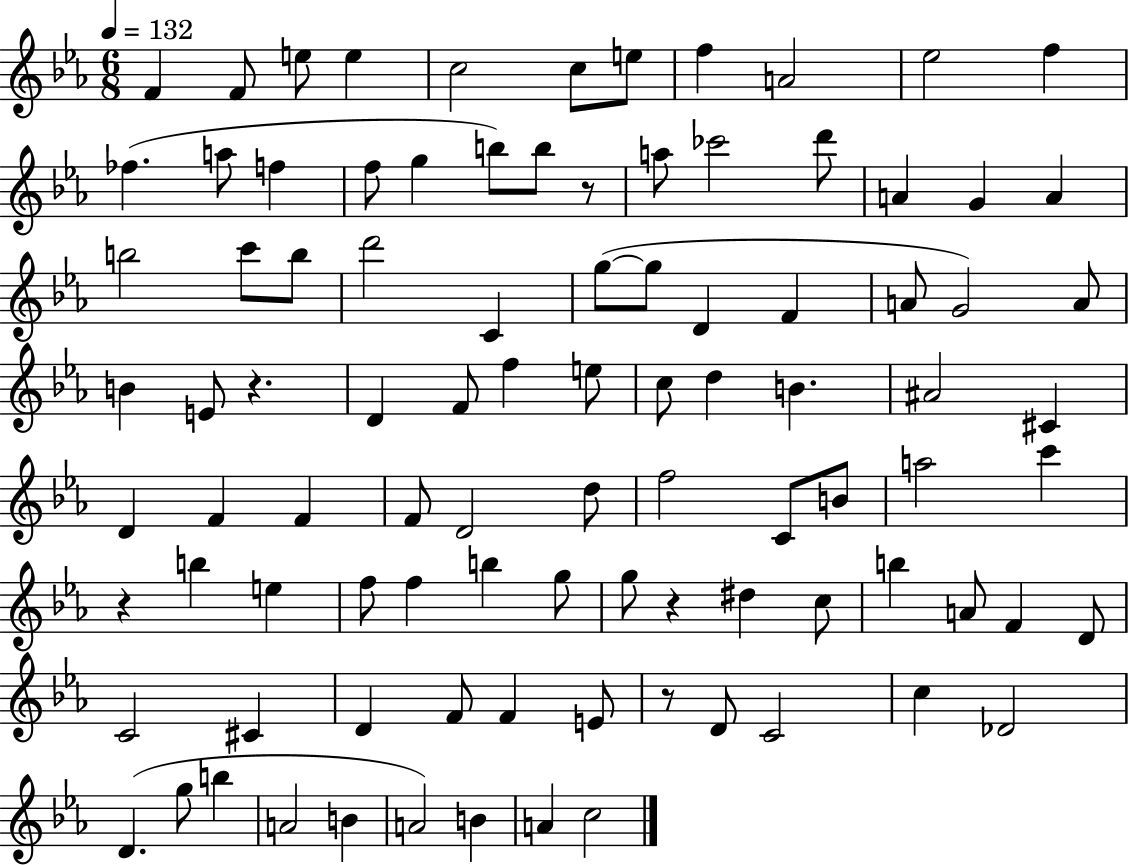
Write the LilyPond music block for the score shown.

{
  \clef treble
  \numericTimeSignature
  \time 6/8
  \key ees \major
  \tempo 4 = 132
  f'4 f'8 e''8 e''4 | c''2 c''8 e''8 | f''4 a'2 | ees''2 f''4 | \break fes''4.( a''8 f''4 | f''8 g''4 b''8) b''8 r8 | a''8 ces'''2 d'''8 | a'4 g'4 a'4 | \break b''2 c'''8 b''8 | d'''2 c'4 | g''8~( g''8 d'4 f'4 | a'8 g'2) a'8 | \break b'4 e'8 r4. | d'4 f'8 f''4 e''8 | c''8 d''4 b'4. | ais'2 cis'4 | \break d'4 f'4 f'4 | f'8 d'2 d''8 | f''2 c'8 b'8 | a''2 c'''4 | \break r4 b''4 e''4 | f''8 f''4 b''4 g''8 | g''8 r4 dis''4 c''8 | b''4 a'8 f'4 d'8 | \break c'2 cis'4 | d'4 f'8 f'4 e'8 | r8 d'8 c'2 | c''4 des'2 | \break d'4.( g''8 b''4 | a'2 b'4 | a'2) b'4 | a'4 c''2 | \break \bar "|."
}